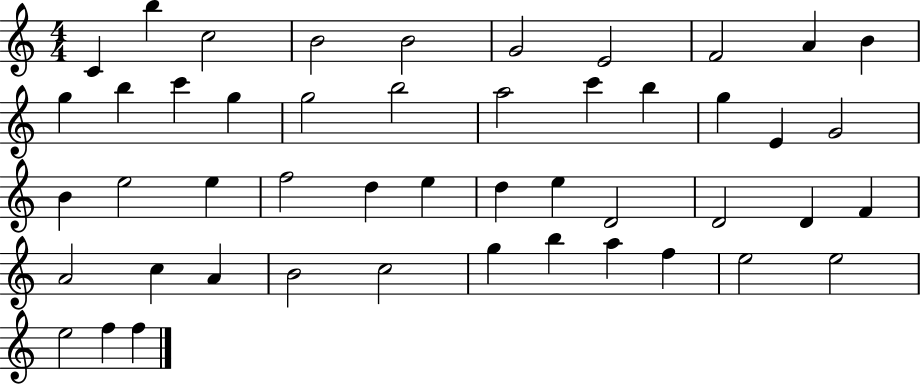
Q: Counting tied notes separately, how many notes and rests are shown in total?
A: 48